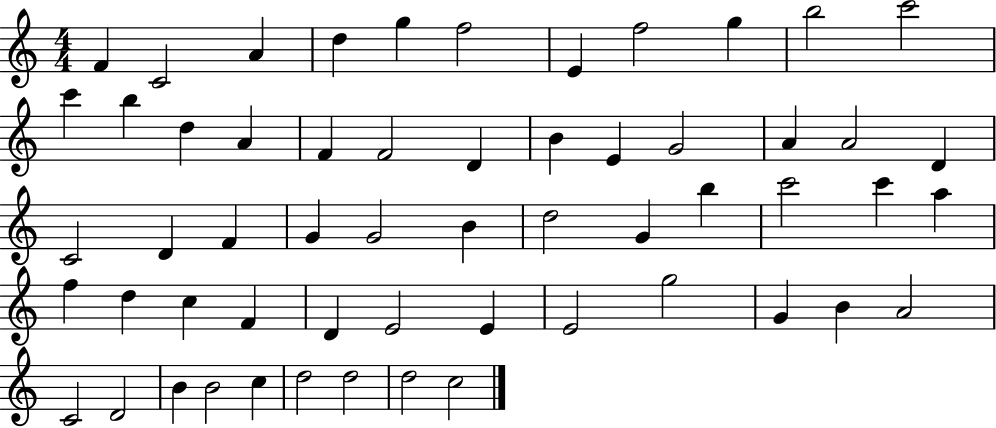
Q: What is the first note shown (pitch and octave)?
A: F4